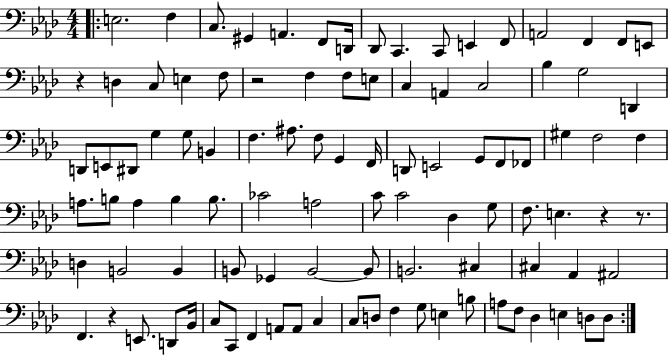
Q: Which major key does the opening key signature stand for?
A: Ab major